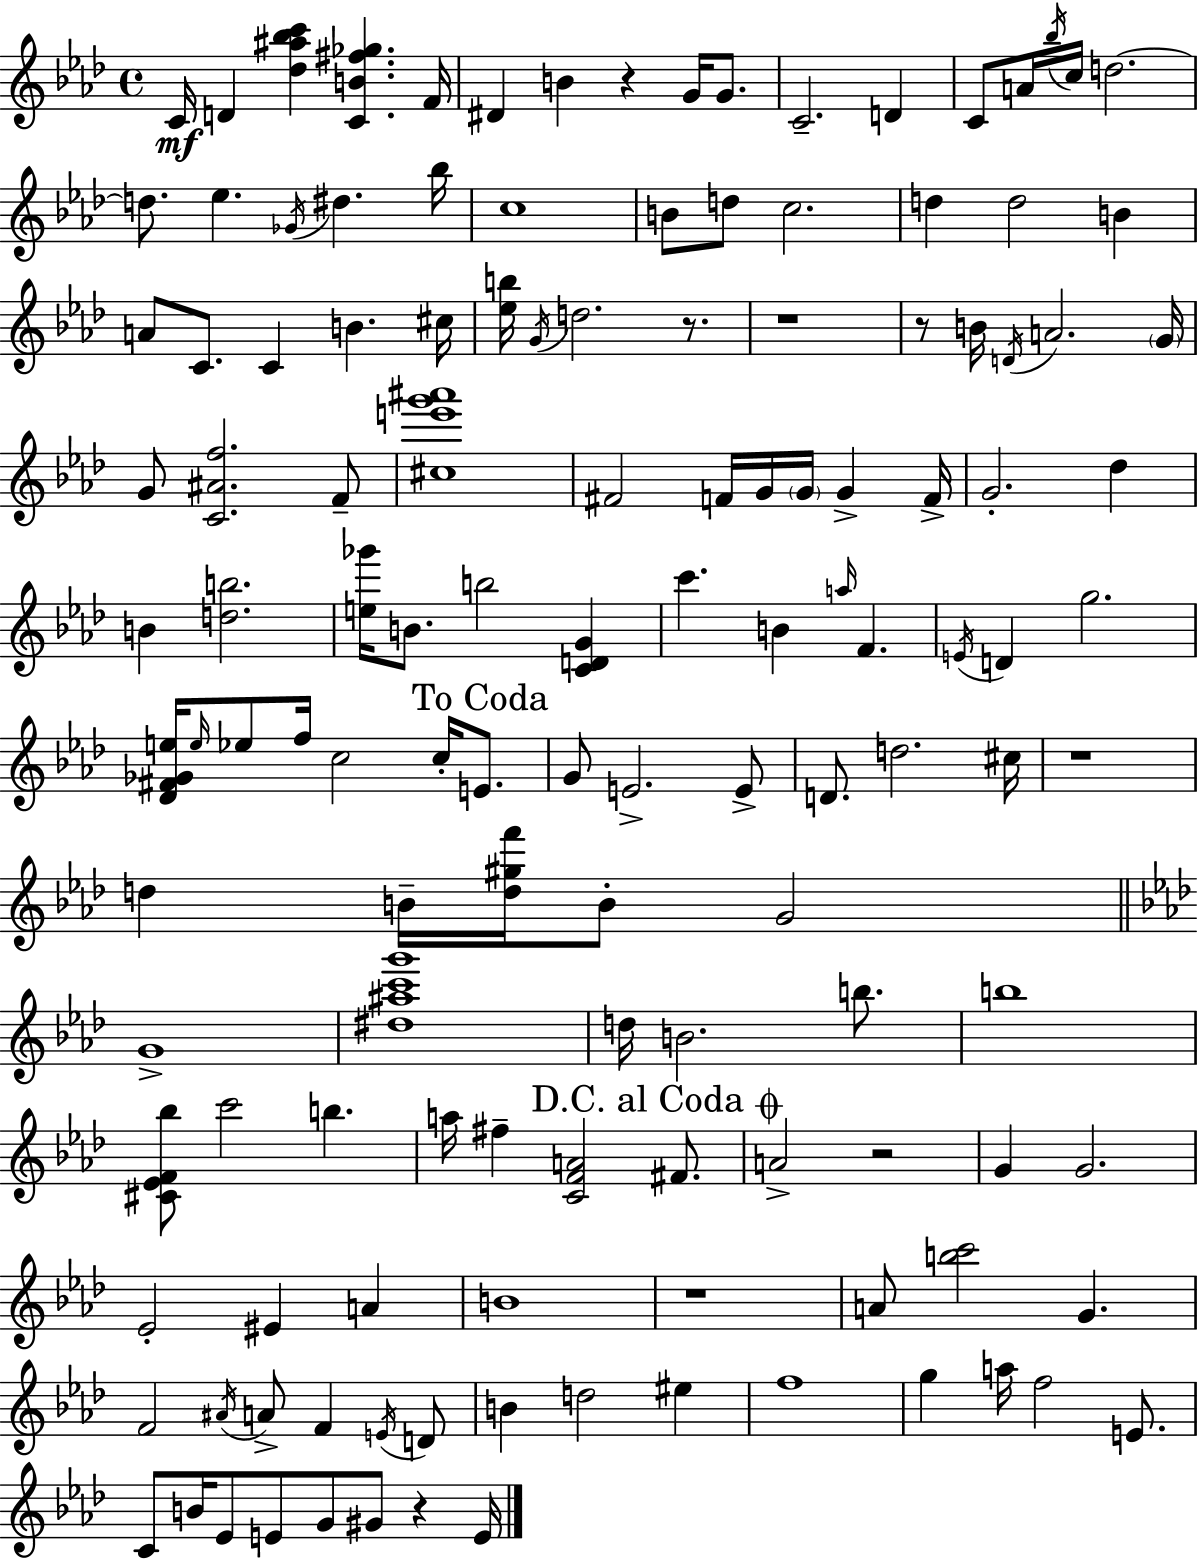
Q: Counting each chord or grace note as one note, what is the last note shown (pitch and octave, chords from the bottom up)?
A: E4